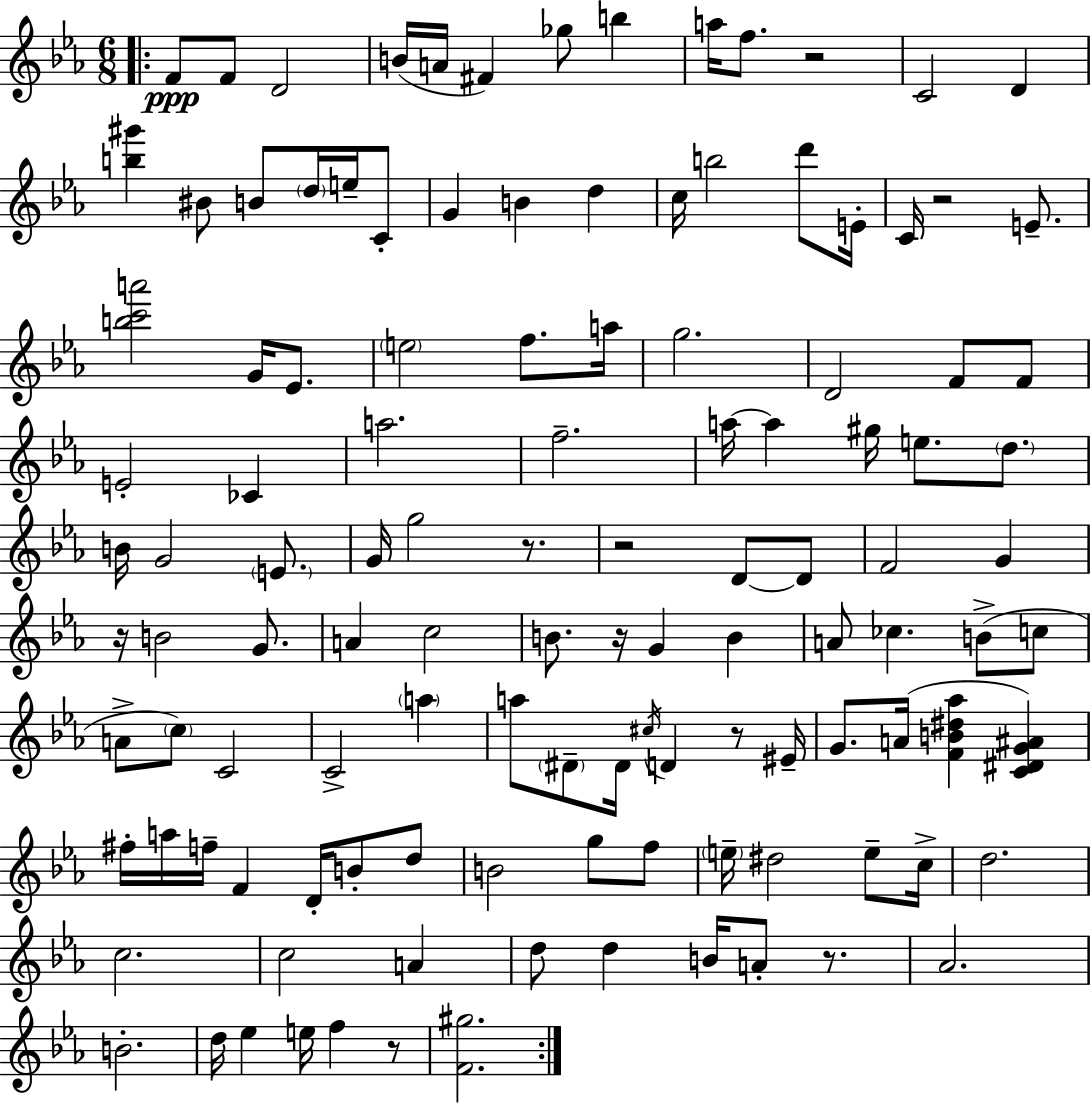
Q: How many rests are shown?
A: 9